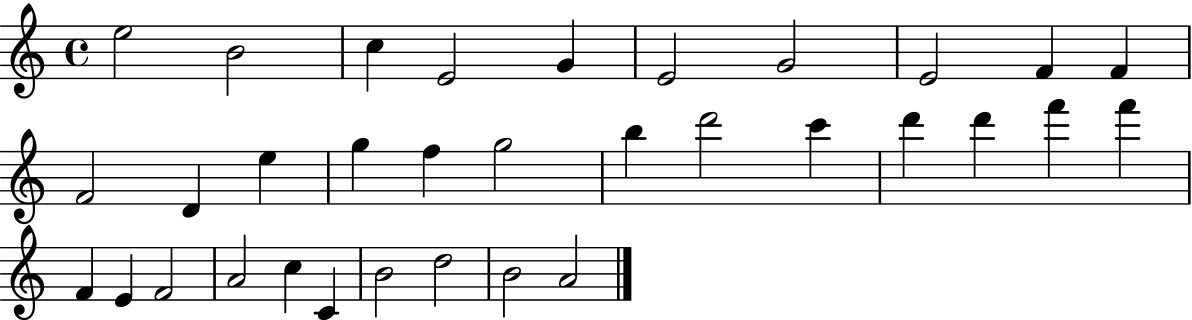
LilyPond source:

{
  \clef treble
  \time 4/4
  \defaultTimeSignature
  \key c \major
  e''2 b'2 | c''4 e'2 g'4 | e'2 g'2 | e'2 f'4 f'4 | \break f'2 d'4 e''4 | g''4 f''4 g''2 | b''4 d'''2 c'''4 | d'''4 d'''4 f'''4 f'''4 | \break f'4 e'4 f'2 | a'2 c''4 c'4 | b'2 d''2 | b'2 a'2 | \break \bar "|."
}